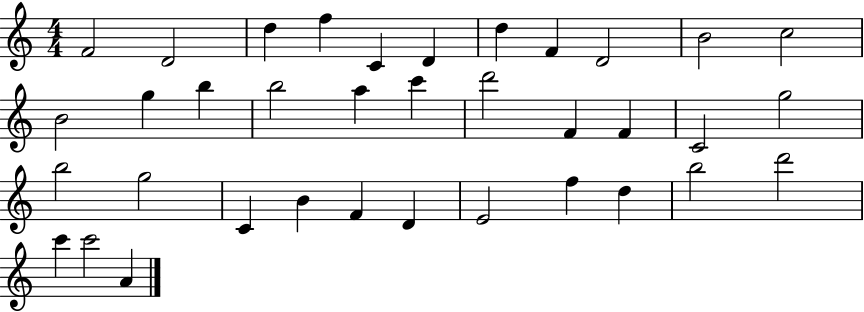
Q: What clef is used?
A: treble